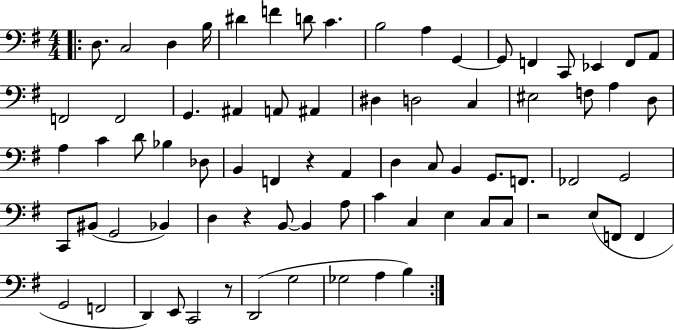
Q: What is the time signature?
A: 4/4